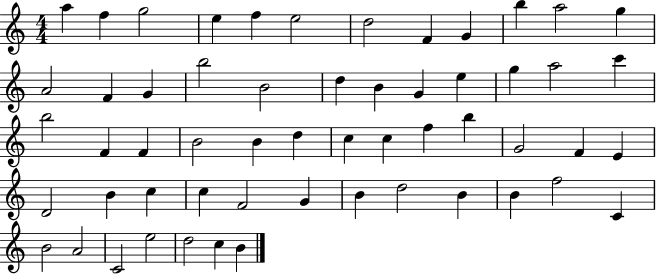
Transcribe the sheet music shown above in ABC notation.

X:1
T:
M:4/4
L:1/8
K:C
a2 f2 g4 | e2 f2 e4 | d4 F2 G2 | b2 a4 g2 |
A4 F2 G2 | b4 B4 | d2 B2 G2 e2 | g2 a4 c'2 |
b4 F2 F2 | B4 B2 d2 | c2 c2 f2 b2 | G4 F2 E2 |
D4 B2 c2 | c2 F4 G2 | B2 d4 B2 | B2 f4 C2 |
B4 A4 | C4 e4 | d4 c2 B2 |]